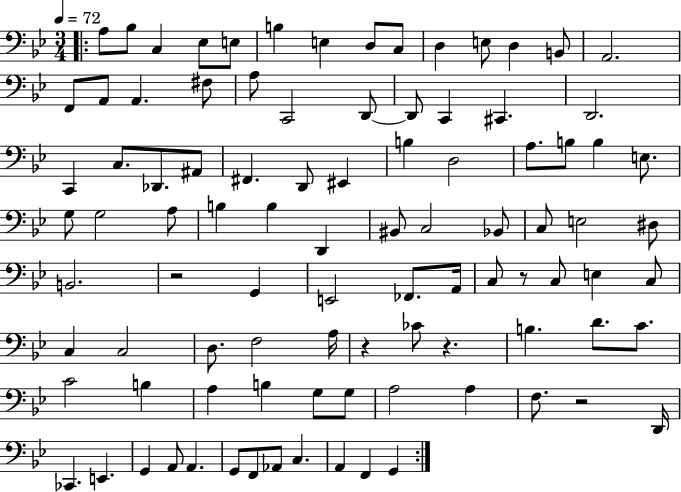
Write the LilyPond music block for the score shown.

{
  \clef bass
  \numericTimeSignature
  \time 3/4
  \key bes \major
  \tempo 4 = 72
  \repeat volta 2 { \bar ".|:" a8 bes8 c4 ees8 e8 | b4 e4 d8 c8 | d4 e8 d4 b,8 | a,2. | \break f,8 a,8 a,4. fis8 | a8 c,2 d,8~ | d,8 c,4 cis,4. | d,2. | \break c,4 c8. des,8. ais,8 | fis,4. d,8 eis,4 | b4 d2 | a8. b8 b4 e8. | \break g8 g2 a8 | b4 b4 d,4 | bis,8 c2 bes,8 | c8 e2 dis8 | \break b,2. | r2 g,4 | e,2 fes,8. a,16 | c8 r8 c8 e4 c8 | \break c4 c2 | d8. f2 a16 | r4 ces'8 r4. | b4. d'8. c'8. | \break c'2 b4 | a4 b4 g8 g8 | a2 a4 | f8. r2 d,16 | \break ces,4. e,4. | g,4 a,8 a,4. | g,8 f,8 aes,8 c4. | a,4 f,4 g,4 | \break }
}